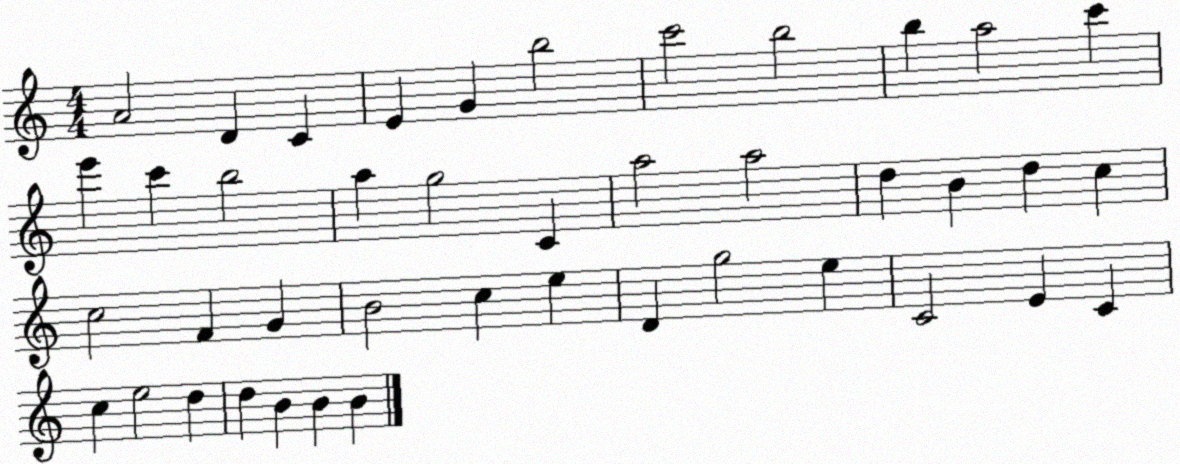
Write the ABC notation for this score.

X:1
T:
M:4/4
L:1/8
K:C
A4 D2 C2 | E2 G2 b4 | c'4 b4 | b2 a4 c'2 |
e'2 c'2 b4 | a2 g4 C2 | a4 a4 | d2 B2 d2 c2 |
c4 F2 G2 | B4 c2 e2 | D2 g4 e2 | C4 E2 C2 |
c2 e4 d2 | d2 B2 B2 B2 |]